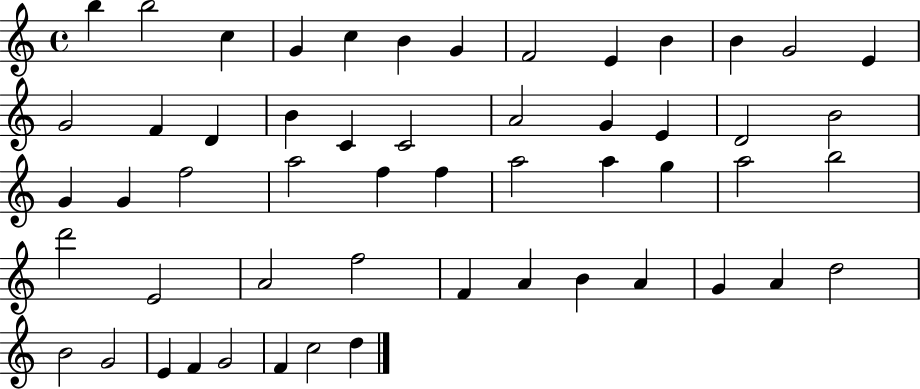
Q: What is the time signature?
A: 4/4